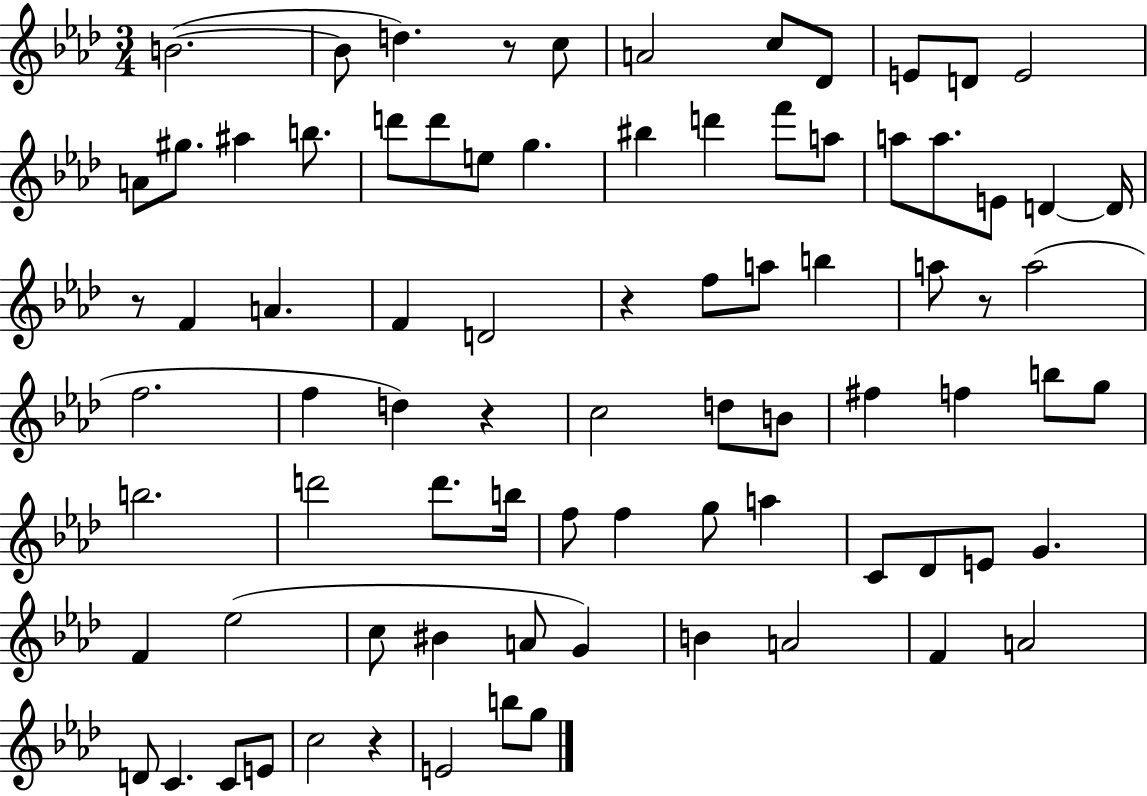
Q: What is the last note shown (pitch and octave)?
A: G5